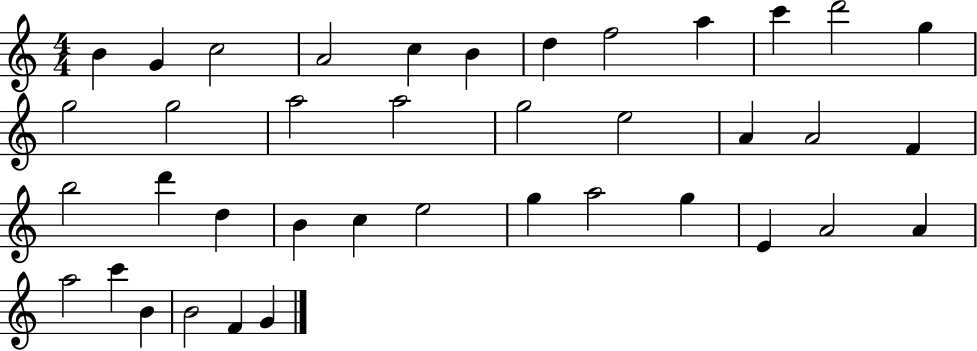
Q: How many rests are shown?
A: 0